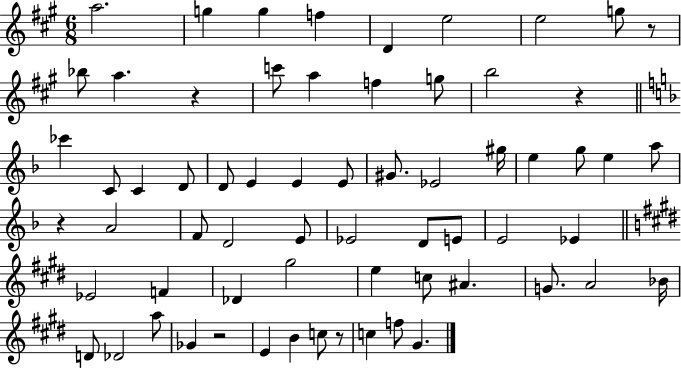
A5/h. G5/q G5/q F5/q D4/q E5/h E5/h G5/e R/e Bb5/e A5/q. R/q C6/e A5/q F5/q G5/e B5/h R/q Cb6/q C4/e C4/q D4/e D4/e E4/q E4/q E4/e G#4/e. Eb4/h G#5/s E5/q G5/e E5/q A5/e R/q A4/h F4/e D4/h E4/e Eb4/h D4/e E4/e E4/h Eb4/q Eb4/h F4/q Db4/q G#5/h E5/q C5/e A#4/q. G4/e. A4/h Bb4/s D4/e Db4/h A5/e Gb4/q R/h E4/q B4/q C5/e R/e C5/q F5/e G#4/q.